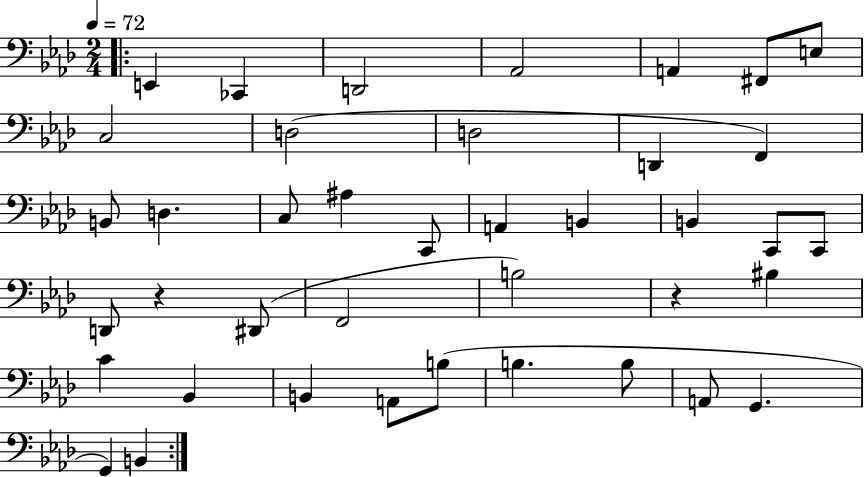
E2/q Cb2/q D2/h Ab2/h A2/q F#2/e E3/e C3/h D3/h D3/h D2/q F2/q B2/e D3/q. C3/e A#3/q C2/e A2/q B2/q B2/q C2/e C2/e D2/e R/q D#2/e F2/h B3/h R/q B#3/q C4/q Bb2/q B2/q A2/e B3/e B3/q. B3/e A2/e G2/q. G2/q B2/q